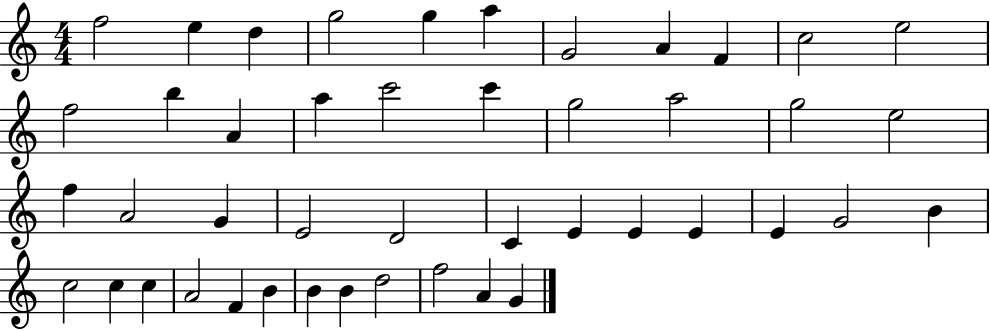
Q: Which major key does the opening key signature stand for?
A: C major